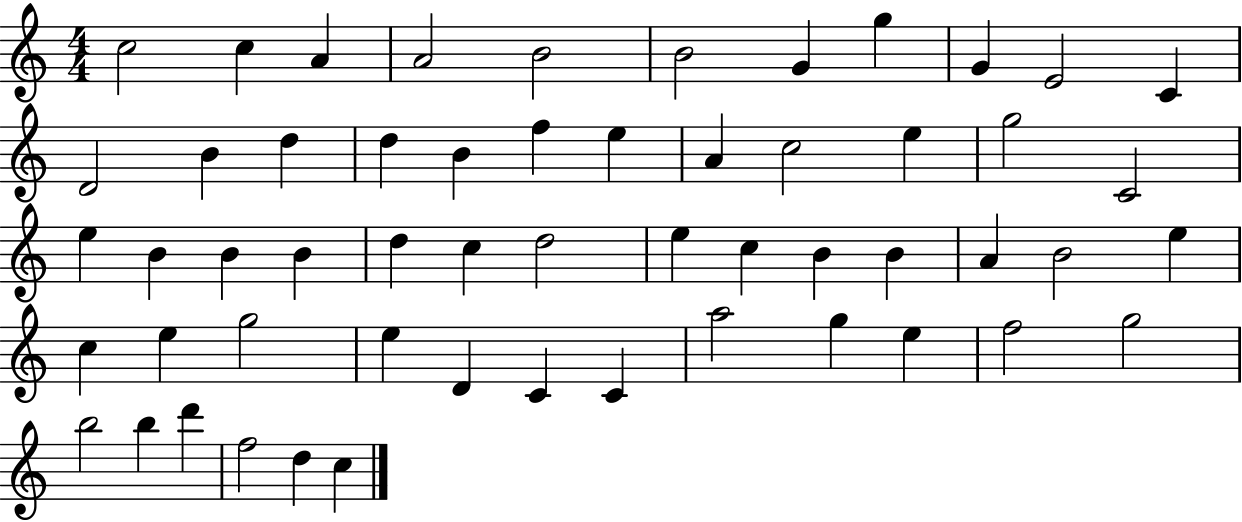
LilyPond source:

{
  \clef treble
  \numericTimeSignature
  \time 4/4
  \key c \major
  c''2 c''4 a'4 | a'2 b'2 | b'2 g'4 g''4 | g'4 e'2 c'4 | \break d'2 b'4 d''4 | d''4 b'4 f''4 e''4 | a'4 c''2 e''4 | g''2 c'2 | \break e''4 b'4 b'4 b'4 | d''4 c''4 d''2 | e''4 c''4 b'4 b'4 | a'4 b'2 e''4 | \break c''4 e''4 g''2 | e''4 d'4 c'4 c'4 | a''2 g''4 e''4 | f''2 g''2 | \break b''2 b''4 d'''4 | f''2 d''4 c''4 | \bar "|."
}